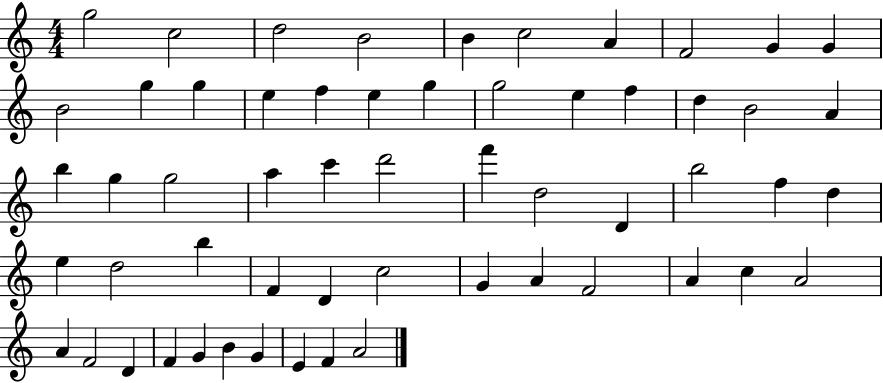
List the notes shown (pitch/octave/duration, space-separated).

G5/h C5/h D5/h B4/h B4/q C5/h A4/q F4/h G4/q G4/q B4/h G5/q G5/q E5/q F5/q E5/q G5/q G5/h E5/q F5/q D5/q B4/h A4/q B5/q G5/q G5/h A5/q C6/q D6/h F6/q D5/h D4/q B5/h F5/q D5/q E5/q D5/h B5/q F4/q D4/q C5/h G4/q A4/q F4/h A4/q C5/q A4/h A4/q F4/h D4/q F4/q G4/q B4/q G4/q E4/q F4/q A4/h